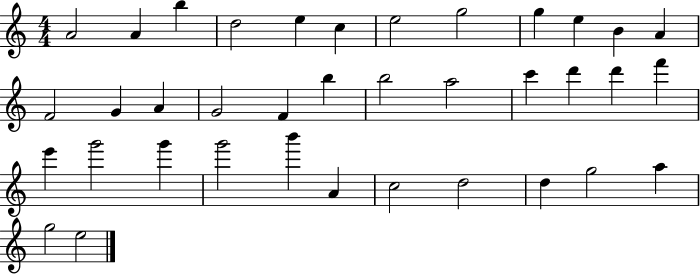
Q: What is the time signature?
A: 4/4